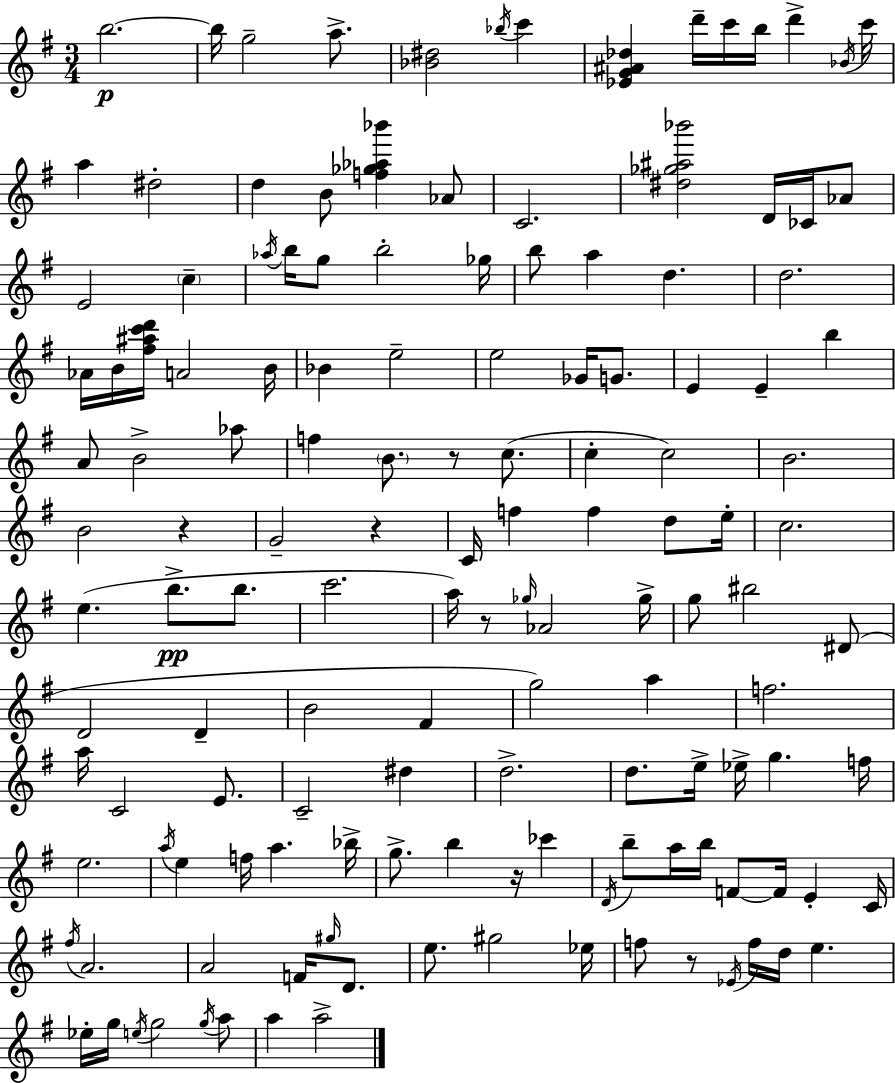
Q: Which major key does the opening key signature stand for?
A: G major